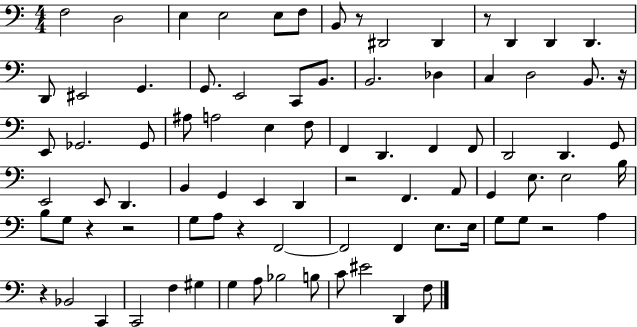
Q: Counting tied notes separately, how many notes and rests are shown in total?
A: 85